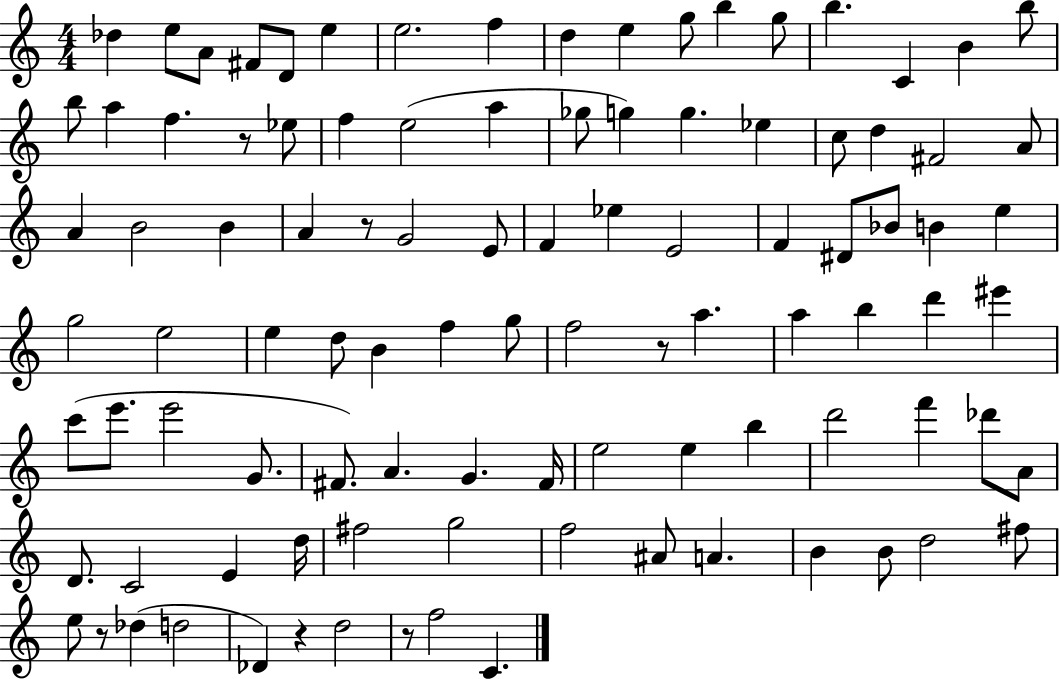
Db5/q E5/e A4/e F#4/e D4/e E5/q E5/h. F5/q D5/q E5/q G5/e B5/q G5/e B5/q. C4/q B4/q B5/e B5/e A5/q F5/q. R/e Eb5/e F5/q E5/h A5/q Gb5/e G5/q G5/q. Eb5/q C5/e D5/q F#4/h A4/e A4/q B4/h B4/q A4/q R/e G4/h E4/e F4/q Eb5/q E4/h F4/q D#4/e Bb4/e B4/q E5/q G5/h E5/h E5/q D5/e B4/q F5/q G5/e F5/h R/e A5/q. A5/q B5/q D6/q E#6/q C6/e E6/e. E6/h G4/e. F#4/e. A4/q. G4/q. F#4/s E5/h E5/q B5/q D6/h F6/q Db6/e A4/e D4/e. C4/h E4/q D5/s F#5/h G5/h F5/h A#4/e A4/q. B4/q B4/e D5/h F#5/e E5/e R/e Db5/q D5/h Db4/q R/q D5/h R/e F5/h C4/q.